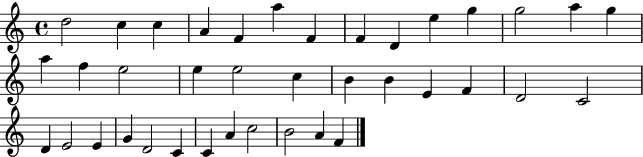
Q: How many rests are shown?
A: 0